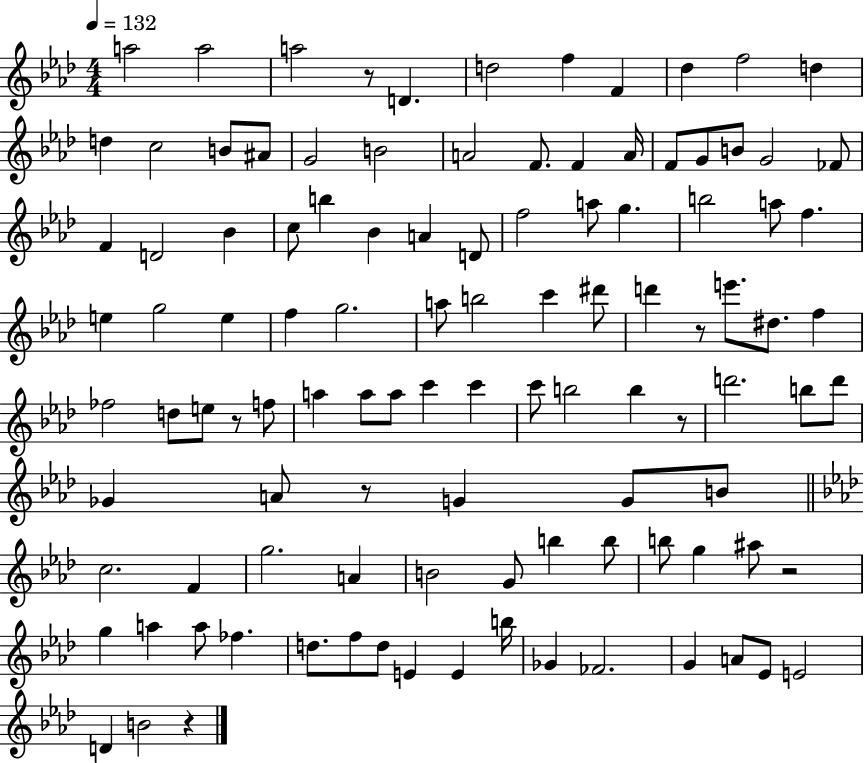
X:1
T:
M:4/4
L:1/8
Q:1/4=132
K:Ab
=a4 =a4 | =a4 z =D3 | =d4 f2 F2 | d2 f4 =d2 |
=d2 c4 =B ^A | G4 =B4 | =A4 F3/2 F2 =A/2 | F G =B G4 _F |
F2 =D4 B2 | c =b2 _B2 =A2 =D | f4 =a g3 | =b4 =a f3 |
=e2 g4 =e2 | f2 g6 | =a =b4 c'2 ^d' | =d'2 z =e'3/2 ^d3/2 f2 |
_f4 =d =e z =f | =a2 =a =a c'2 c'2 | c' =b4 =b2 z | =d'6 =b =d' |
_G2 =A z =G2 =G =B ||
K:Ab
c6 F2 | g6 =A2 | =B4 G =b2 =b | =b g2 ^a z4 |
g2 =a2 =a _f3 | =d3/2 f =d =E2 =E2 =b/2 | _G2 _F6 | G2 =A E =E4 |
=D2 =B4 z2 |]